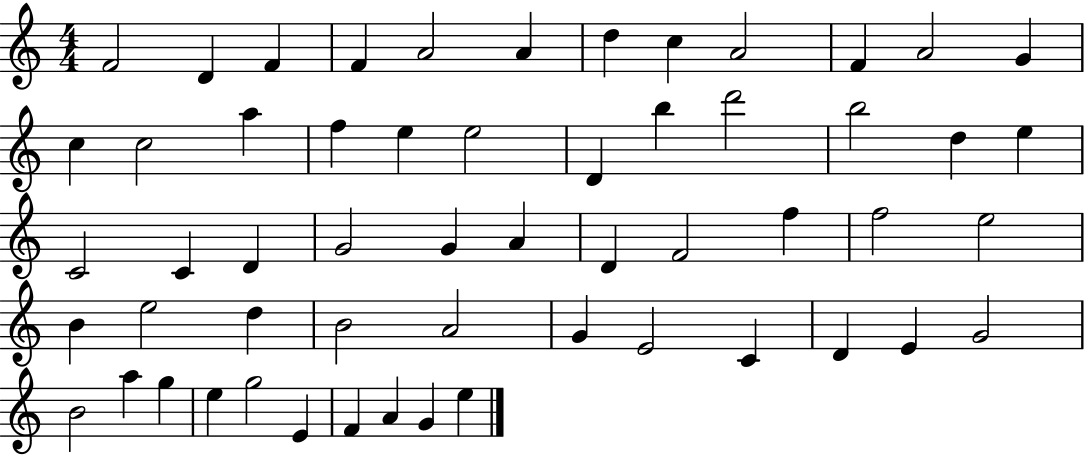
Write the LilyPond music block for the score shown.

{
  \clef treble
  \numericTimeSignature
  \time 4/4
  \key c \major
  f'2 d'4 f'4 | f'4 a'2 a'4 | d''4 c''4 a'2 | f'4 a'2 g'4 | \break c''4 c''2 a''4 | f''4 e''4 e''2 | d'4 b''4 d'''2 | b''2 d''4 e''4 | \break c'2 c'4 d'4 | g'2 g'4 a'4 | d'4 f'2 f''4 | f''2 e''2 | \break b'4 e''2 d''4 | b'2 a'2 | g'4 e'2 c'4 | d'4 e'4 g'2 | \break b'2 a''4 g''4 | e''4 g''2 e'4 | f'4 a'4 g'4 e''4 | \bar "|."
}